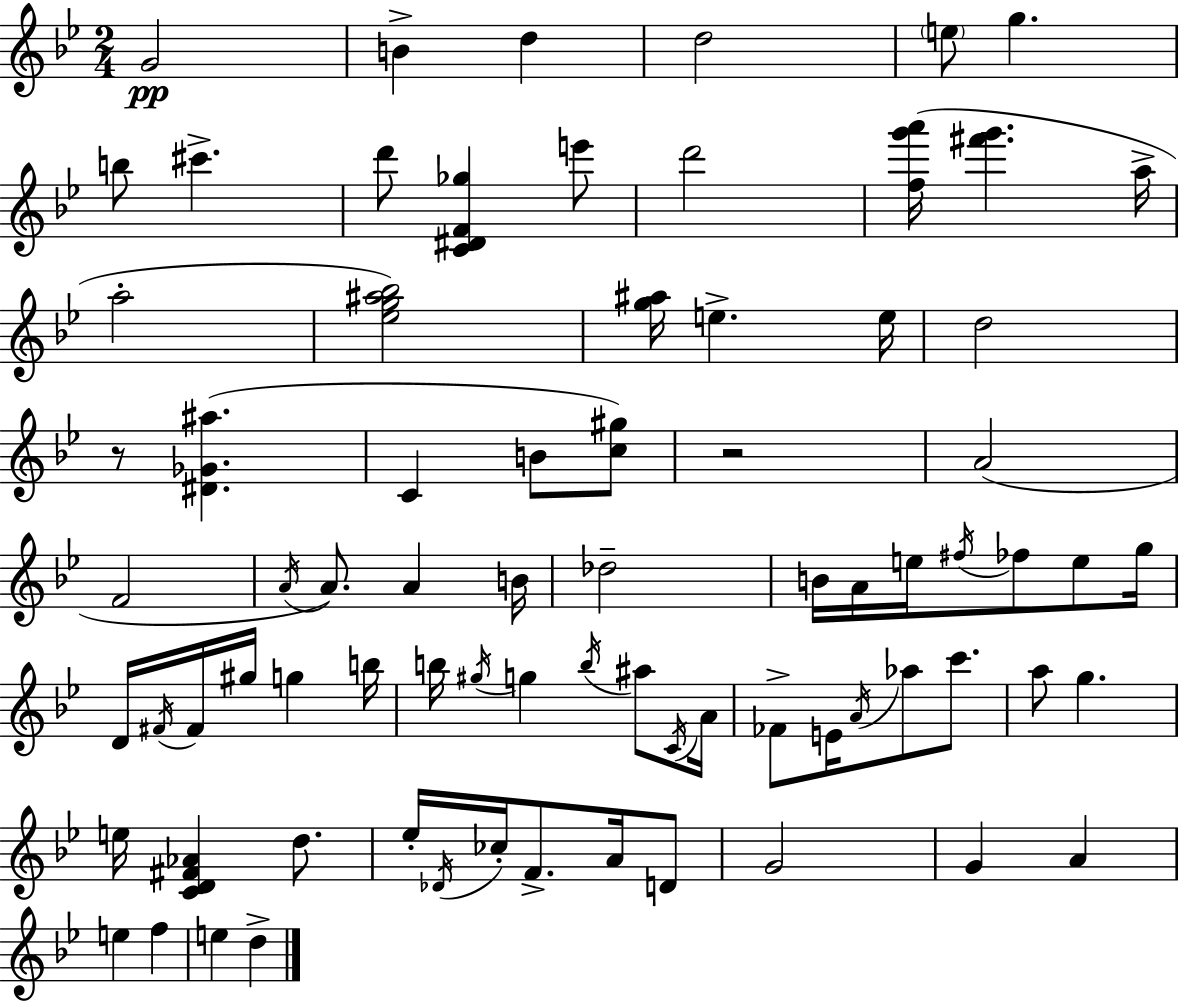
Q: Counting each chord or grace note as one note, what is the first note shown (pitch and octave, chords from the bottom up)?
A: G4